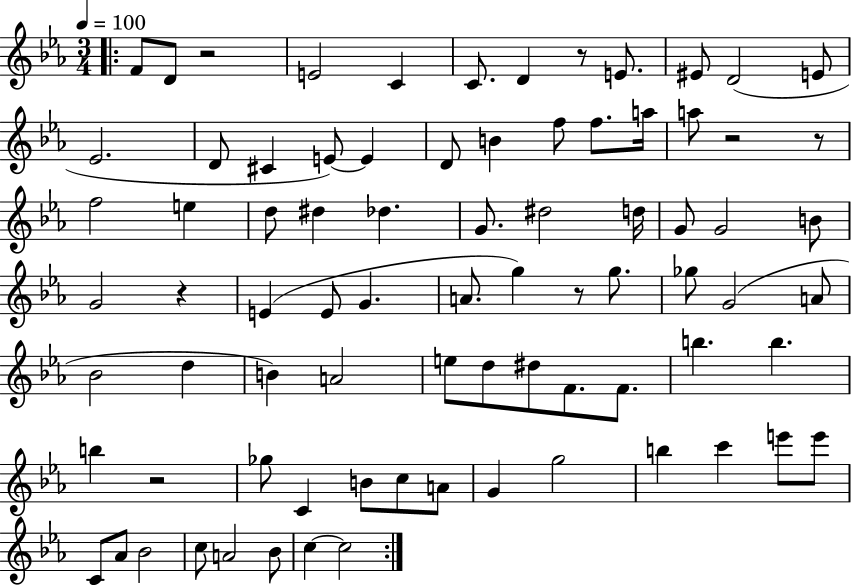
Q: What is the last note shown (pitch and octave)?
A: C5